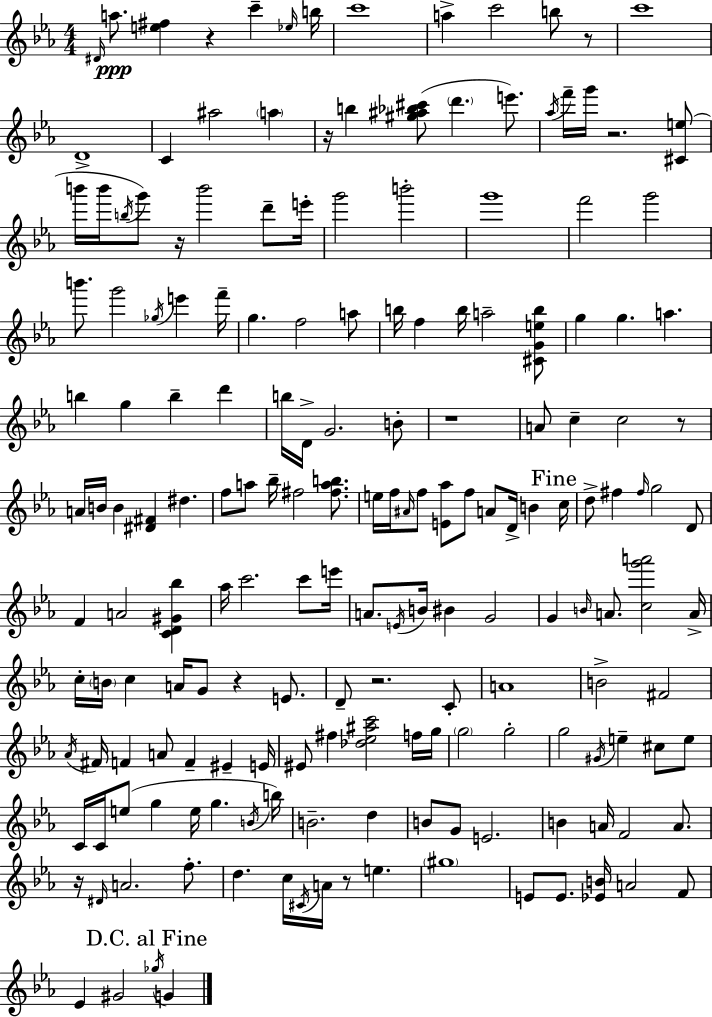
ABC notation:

X:1
T:
M:4/4
L:1/8
K:Eb
{^D/2} !ppp!=a3/2 [=e^f]2 z2 !tenuto!c'2 {_e/2} =b/2 | c'8 | !accent!=a2 c'4 =b z | c'8 |
!accent!D8 | C2 ^a4 =a2 | z/2 =b2 ([^g^a_b^c'] d'3 =e'3/2) | {/a/2} !tenuto!f'/2 g'/2 z6 ([^C=e] |
=b'/2 =b'/2 {/=b/2} g') z/2 =b'4 !tenuto!d' .=e'/2 | g'4 .=b'4 | g'8 | f'4 g'4 |
=b'3/2 g'4 {/_g/2} =e'2 !tenuto!f'/2 | g3 f4 =a | =b/2 f2 =b/2 !tenuto!=a4 [^CG=e=b] | g2 g3 =a3 |
=b2 g2 !tenuto!=b2 d'2 | =b/2 !accent!D/2 G6 .=B | z8 | =A !tenuto!c2 c4 z |
=A/2 =B/2 =B2 [^D^F]2 ^d3 | f =a !tenuto!b/2 ^f4 [^f=a=b]3/2 | =e/2 f/2 {^A/2} f [=E_a] f =A !accent!D/2 =B2 c/2 "^Fine"| !accent!d ^f2 {^f/2} g4 D |
F2 =A4 [CD^Gb]2 | a/2 c'6 c' =e'/2 | =A3/2 {/=E/2} =B/2 ^B2 G4 | G2 {=B/2} =A3/2 [cg'=a']4 !accent!=A/2 |
.c/2 =B/2 c2 =A/2 G z2 =E3/2 | !tenuto!D z6 .C | =A8 | !accent!=B4 ^F4 |
{/A/2} ^F/2 =F2 =A !tenuto!=F2 !tenuto!^E2 =E/2 | ^E ^f2 [_d_e^ac']4 =f/2 g/2 | g4 .g4 | g4 {/^G/2} !tenuto!=e2 ^c =e |
C/2 C/2 (=e g2 =e/2 g3 {/=B/2} =b/2) | !tenuto!=B6 d2 | =B G =E6 | =B2 =A/2 F4 =A3/2 |
z/2 {^D/2} =A6 .f3/2 | d3 c/2 {/^C/2} =A/2 z =e3 | ^g8 | =E =E3/2 [_E=B]/2 =A4 F |
E2 ^G4 {/_g/2} =G2 "^D.C. al Fine"|]